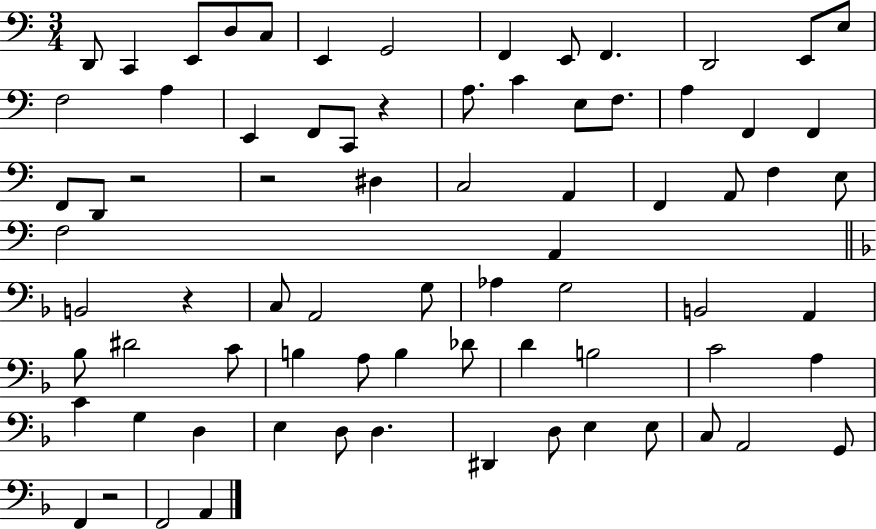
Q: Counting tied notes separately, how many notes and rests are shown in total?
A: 76